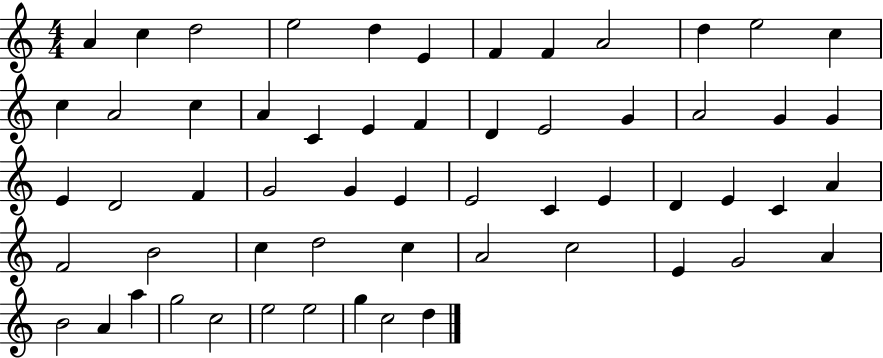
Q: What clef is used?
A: treble